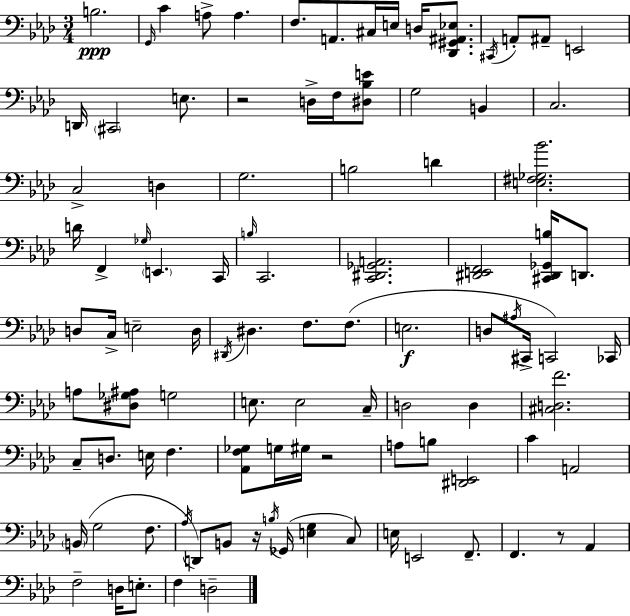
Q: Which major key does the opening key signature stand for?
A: Ab major